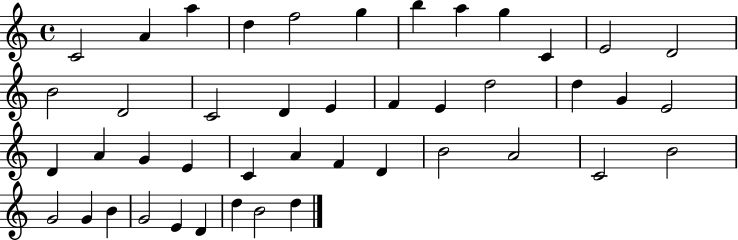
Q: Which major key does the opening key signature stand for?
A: C major